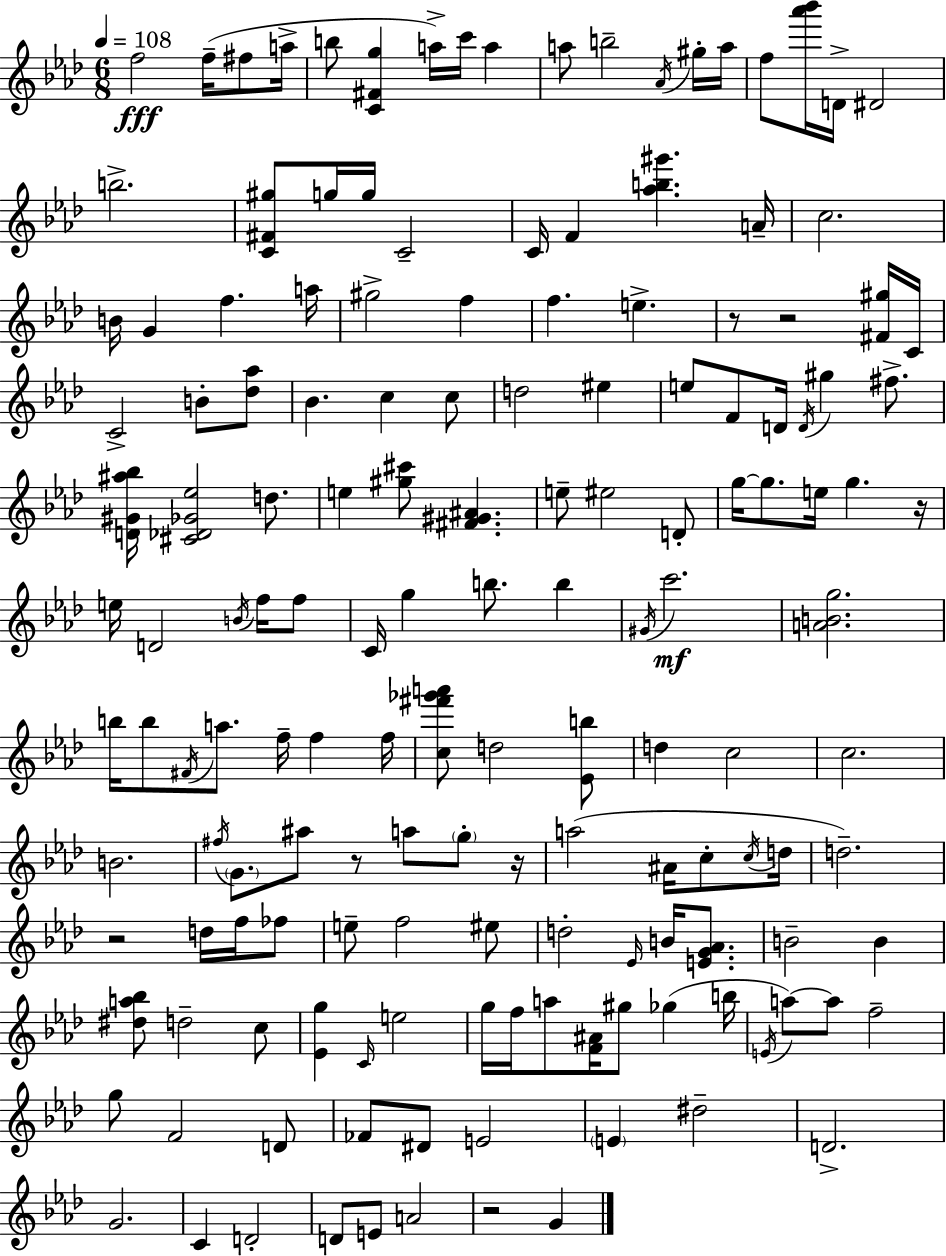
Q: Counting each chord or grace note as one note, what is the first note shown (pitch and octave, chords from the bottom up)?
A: F5